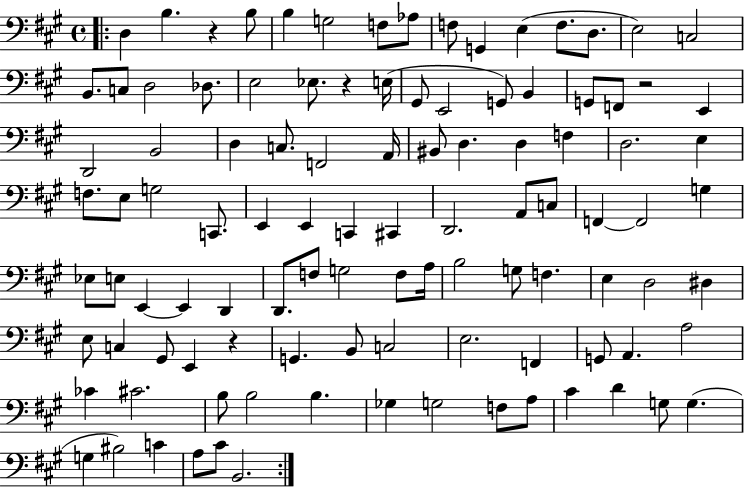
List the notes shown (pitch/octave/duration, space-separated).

D3/q B3/q. R/q B3/e B3/q G3/h F3/e Ab3/e F3/e G2/q E3/q F3/e. D3/e. E3/h C3/h B2/e. C3/e D3/h Db3/e. E3/h Eb3/e. R/q E3/s G#2/e E2/h G2/e B2/q G2/e F2/e R/h E2/q D2/h B2/h D3/q C3/e. F2/h A2/s B#2/e D3/q. D3/q F3/q D3/h. E3/q F3/e. E3/e G3/h C2/e. E2/q E2/q C2/q C#2/q D2/h. A2/e C3/e F2/q F2/h G3/q Eb3/e E3/e E2/q E2/q D2/q D2/e. F3/e G3/h F3/e A3/s B3/h G3/e F3/q. E3/q D3/h D#3/q E3/e C3/q G#2/e E2/q R/q G2/q. B2/e C3/h E3/h. F2/q G2/e A2/q. A3/h Cb4/q C#4/h. B3/e B3/h B3/q. Gb3/q G3/h F3/e A3/e C#4/q D4/q G3/e G3/q. G3/q B#3/h C4/q A3/e C#4/e B2/h.